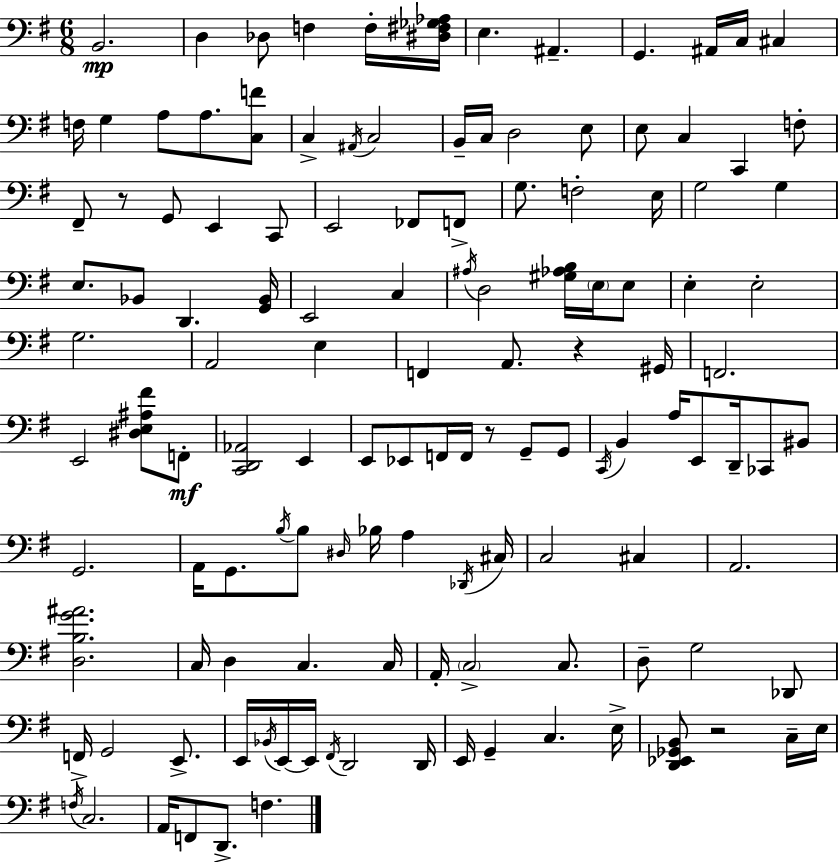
B2/h. D3/q Db3/e F3/q F3/s [D#3,F#3,Gb3,Ab3]/s E3/q. A#2/q. G2/q. A#2/s C3/s C#3/q F3/s G3/q A3/e A3/e. [C3,F4]/e C3/q {A#2/s} C3/h B2/s C3/s D3/h E3/e E3/e C3/q C2/q F3/e F#2/e R/e G2/e E2/q C2/e E2/h Fb2/e F2/e G3/e. F3/h E3/s G3/h G3/q E3/e. Bb2/e D2/q. [G2,Bb2]/s E2/h C3/q {A#3/s} D3/h [G#3,Ab3,B3]/s E3/s E3/e E3/q E3/h G3/h. A2/h E3/q F2/q A2/e. R/q G#2/s F2/h. E2/h [D#3,E3,A#3,F#4]/e F2/e [C2,D2,Ab2]/h E2/q E2/e Eb2/e F2/s F2/s R/e G2/e G2/e {C2/s} B2/q A3/s E2/e D2/s Cb2/e B#2/e G2/h. A2/s G2/e. {B3/s} B3/e {D#3/s} Bb3/s A3/q {Db2/s} C#3/s C3/h C#3/q A2/h. [D3,B3,G4,A#4]/h. C3/s D3/q C3/q. C3/s A2/s C3/h C3/e. D3/e G3/h Db2/e F2/s G2/h E2/e. E2/s {Bb2/s} E2/s E2/s {F#2/s} D2/h D2/s E2/s G2/q C3/q. E3/s [D2,Eb2,Gb2,B2]/e R/h C3/s E3/s {F3/s} C3/h. A2/s F2/e D2/e. F3/q.